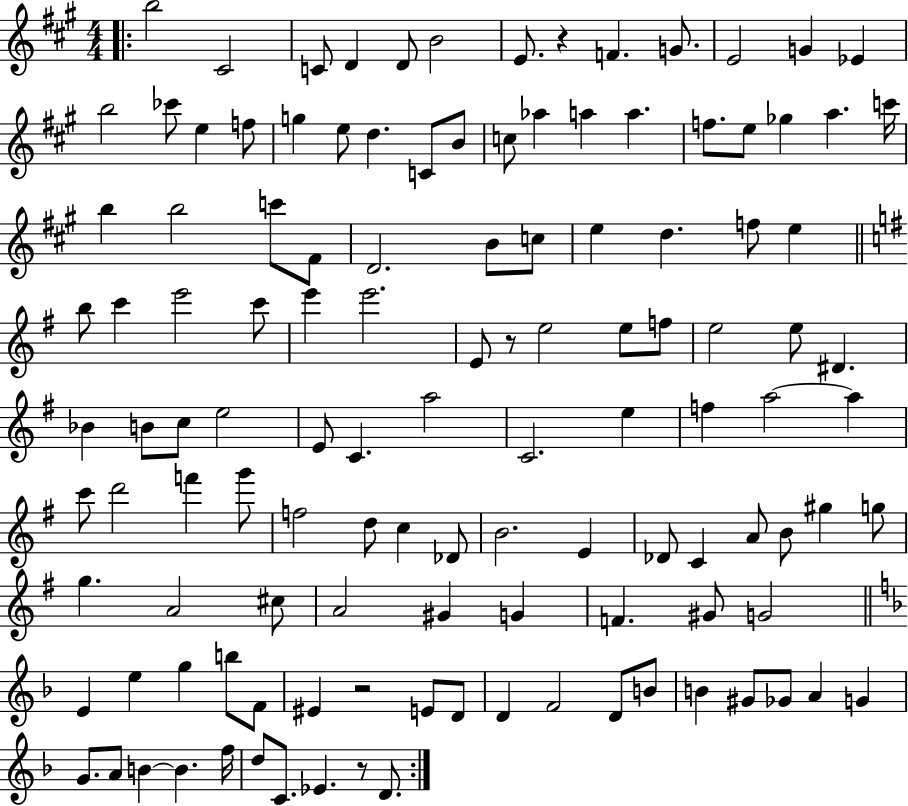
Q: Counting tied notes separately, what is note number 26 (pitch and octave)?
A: F5